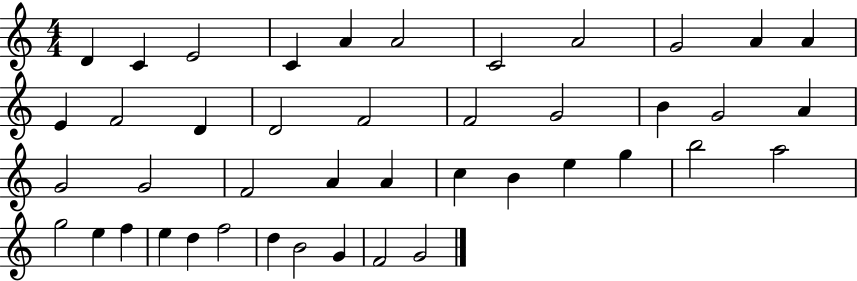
D4/q C4/q E4/h C4/q A4/q A4/h C4/h A4/h G4/h A4/q A4/q E4/q F4/h D4/q D4/h F4/h F4/h G4/h B4/q G4/h A4/q G4/h G4/h F4/h A4/q A4/q C5/q B4/q E5/q G5/q B5/h A5/h G5/h E5/q F5/q E5/q D5/q F5/h D5/q B4/h G4/q F4/h G4/h